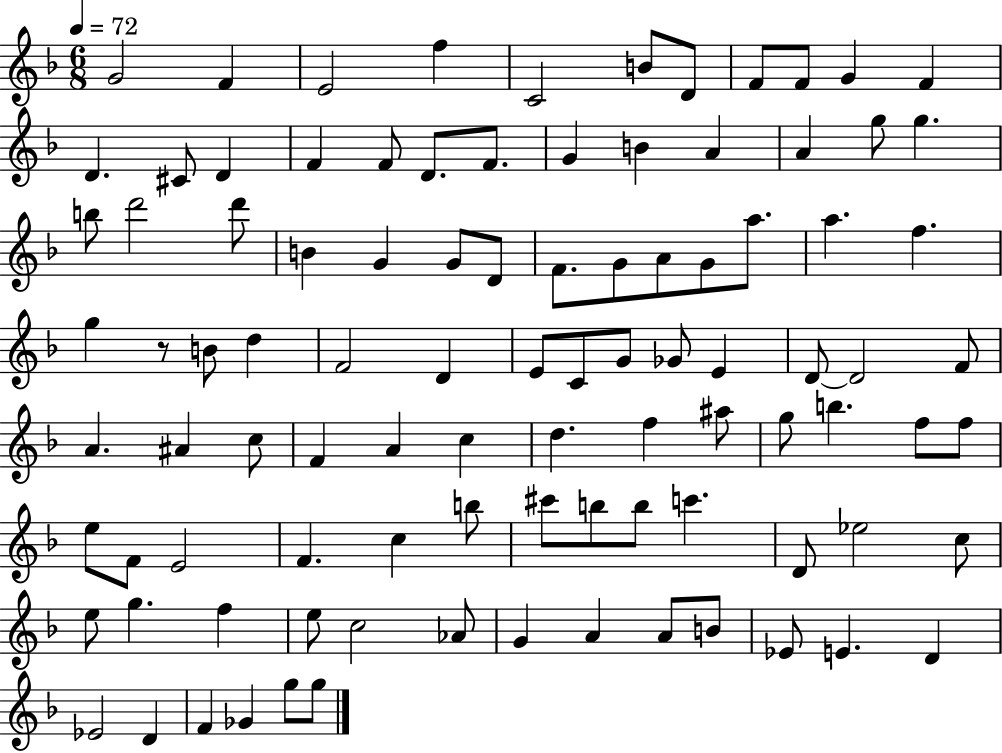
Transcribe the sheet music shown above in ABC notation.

X:1
T:
M:6/8
L:1/8
Q:1/4=72
K:F
G4 F2 | E4 f2 | C4 =B D | F F G2 F2 |
D3 ^C D2 | F2 F D3/2 F3/2 | G2 =B2 A2 | A2 g g3 |
=b d'4 d' | =B2 G2 G D | F3/2 G A G a3/2 | a3 f3 |
g2 z =B d2 | F4 D2 | E C G _G E2 | D- D4 F |
A3 ^A2 c | F2 A2 c2 | d3 f2 ^a | g =b3 f f |
e F E4 | F3 c2 =b | ^c' =b =b =c'3 | D _e4 c |
e g3 f2 | e c4 _A | G2 A2 A =B | _E =E3 D2 |
_E4 D2 | F2 _G2 =g =g |]